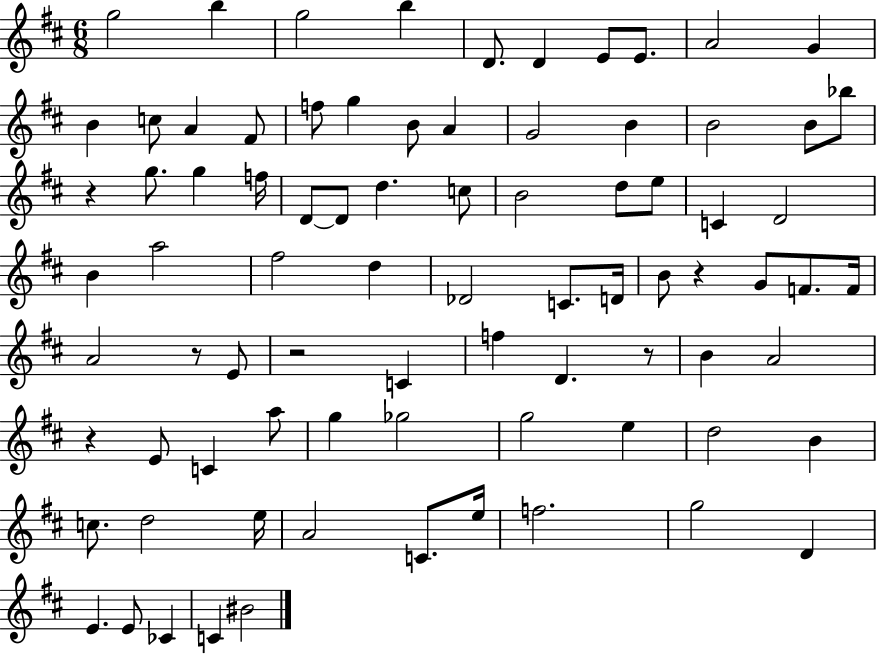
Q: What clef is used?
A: treble